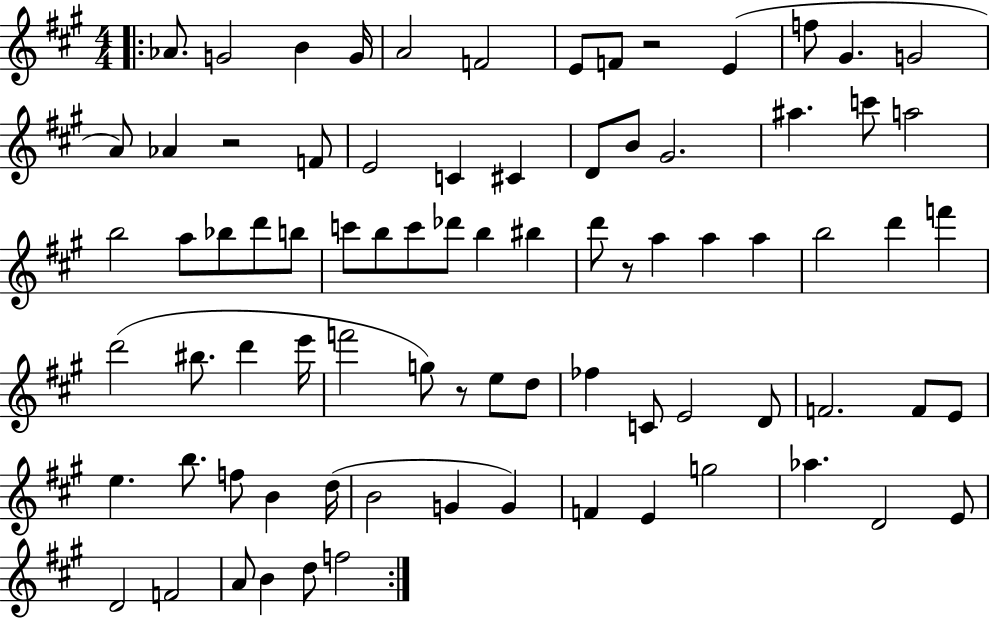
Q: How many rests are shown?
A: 4